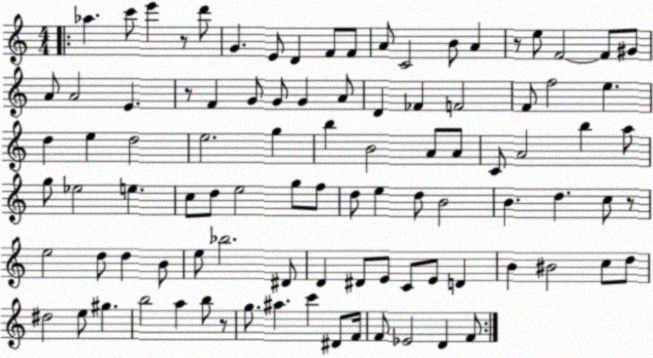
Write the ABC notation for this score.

X:1
T:
M:4/4
L:1/8
K:C
|: _a3 c' e'2 z d' | G3 E D2 F F | A C4 B A2 | z e F4- F ^G |
A A4 E3 | z F2 G G G2 A | D2 _F2 =F4 | F f4 e3 |
d2 e2 d4 | e6 g2 | b2 B4 A A | C A4 b2 a |
g _e4 =e3 | c d e4 g f | d e2 d B4 | B3 d3 c z |
e4 d d2 B | e _b6 ^D | D2 ^D E C E =D2 | B2 ^B4 c d |
^d4 e ^g3 | b4 a2 b z | g3/2 ^a3 c'2 ^D F/2 | F _E4 D2 F :|